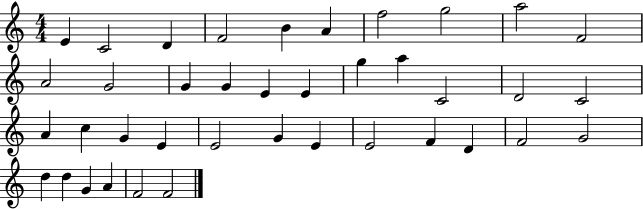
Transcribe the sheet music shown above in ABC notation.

X:1
T:
M:4/4
L:1/8
K:C
E2 C4 D2 | F4 B2 A2 | f4 g4 | a4 F4 |
A4 G4 | G2 G2 E2 E2 | g2 a2 C4 | D4 C4 |
A2 c2 G2 E2 | E4 G2 E2 | E4 F2 D2 | F4 G4 |
d2 d2 G2 A2 | F4 F4 |]